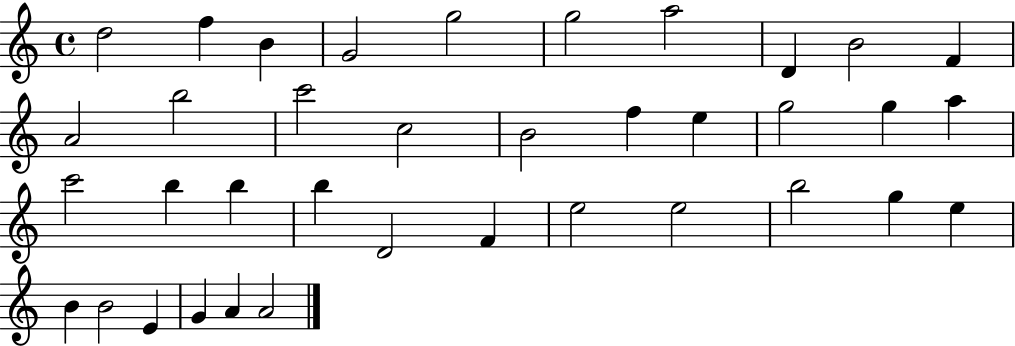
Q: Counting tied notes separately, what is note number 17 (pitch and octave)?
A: E5